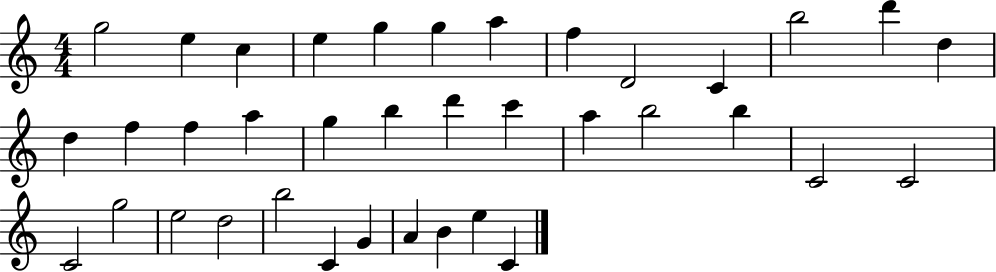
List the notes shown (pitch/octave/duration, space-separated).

G5/h E5/q C5/q E5/q G5/q G5/q A5/q F5/q D4/h C4/q B5/h D6/q D5/q D5/q F5/q F5/q A5/q G5/q B5/q D6/q C6/q A5/q B5/h B5/q C4/h C4/h C4/h G5/h E5/h D5/h B5/h C4/q G4/q A4/q B4/q E5/q C4/q